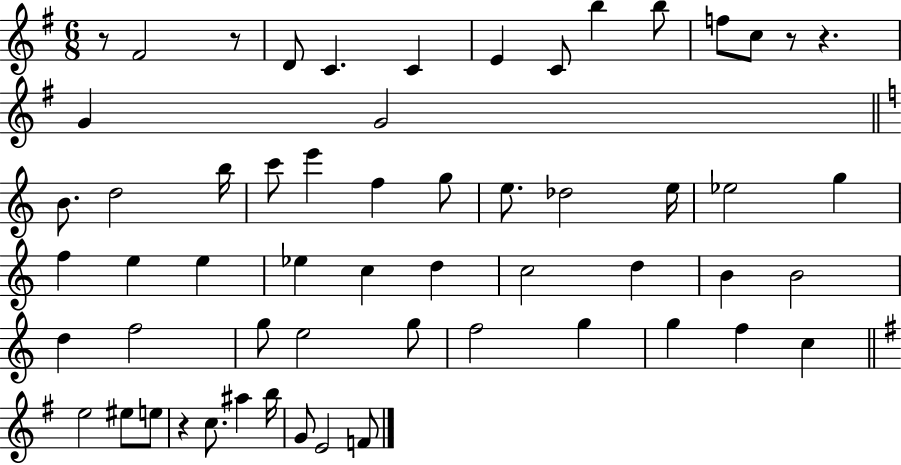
X:1
T:
M:6/8
L:1/8
K:G
z F4 z | D C3 C2 | E2 C b2 b | =f c z z3 |
G2 G4 ||
K:C
B3/2 d4 b/2 | c' e'2 f2 g | e3/2 _d4 e/2 | _e4 g2 |
f2 e2 e2 | _e2 c2 d2 | c4 d2 | B2 B4 |
d2 f4 | g e4 g | f4 g2 | g2 f2 c2 ||
K:G
e4 ^e =e | z2 c3/2 ^a2 b/2 | G E4 =F |]